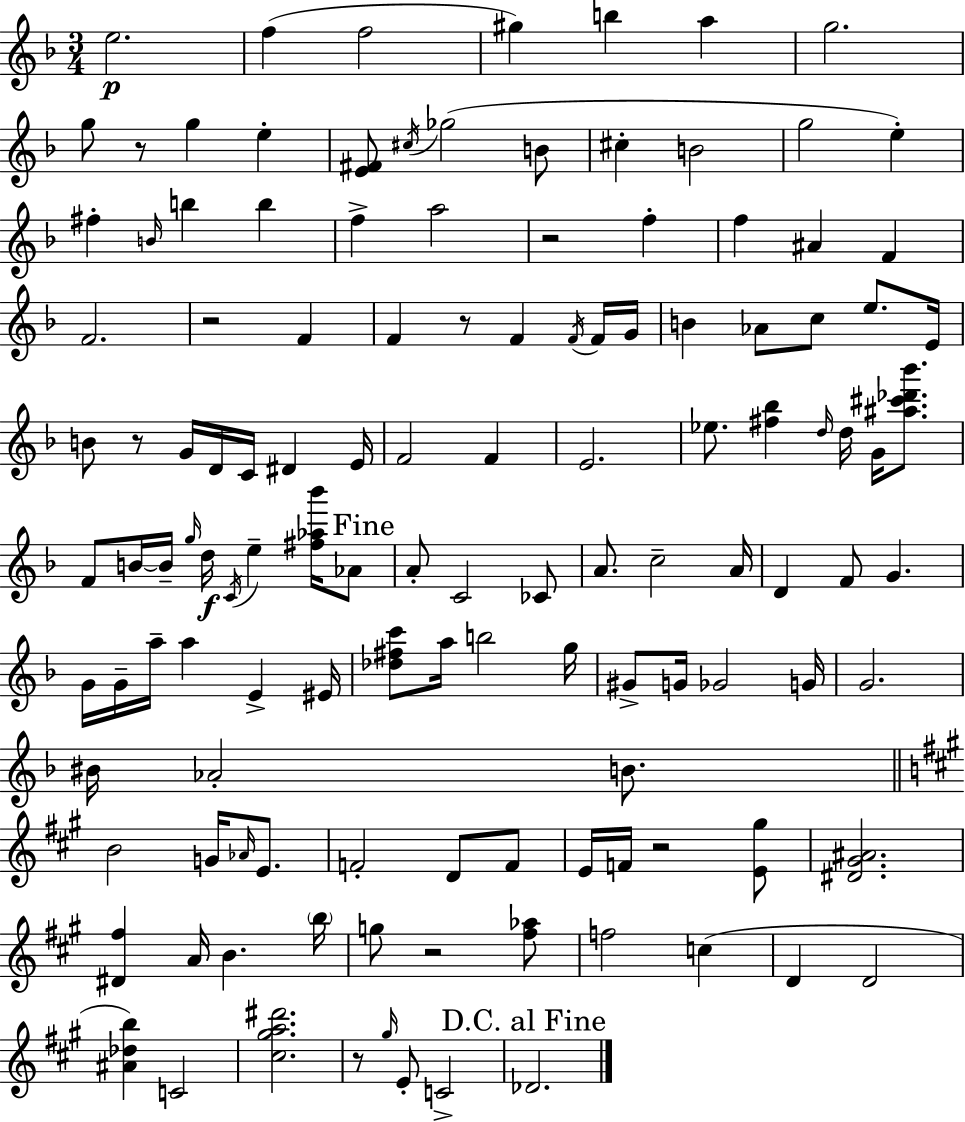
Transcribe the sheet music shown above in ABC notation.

X:1
T:
M:3/4
L:1/8
K:F
!p!e6 | (f2 f4 | ^g2) =b2 a2 | g6 |
g z g2 .e2 | [E^F] {/^c/2} (_g4 =B | .^c2 =B4 | g4 .e2) |
.^f2 {=B/2} =b2 =b2 | !accent!f2 a4 | z4 .f2 | f2 ^A2 F2 |
F6 | z4 F2 | F2 z F2 {/F/2} F/2 G/2 | =B2 _A c e3/2 E/2 |
=B z G/2 D/2 C/2 ^D2 E/2 | F4 F2 | E6 | _e3/2 [^fb]2 {d/2} d/2 G/2 [^a^c'_d'b']3/2 |
F =B/2- !tenuto!=B/2 {g/2} !f!d/2 {/C/2} !tenuto!e2 [^f_a_b']/2 _A "^Fine"| .A C4 _C | A3/2 !tenuto!c4 A/2 | D2 F G3 |
G/2 !tenuto!G/2 !tenuto!a/2 a2 !accent!E2 ^E/2 | [_d^fc'] a/2 =b4 g/2 | !accent!^G =G/2 _G4 =G/2 | G6 |
^B/2 ._A4 =B3/2 ||
K:A
B4 =G/2 {_A/2} E3/2 | .=F4 D =F | E/2 =F/2 z4 [Eg] | [^DG^A]6 |
[^Df]2 A/2 B3 b/2 | =g z4 [f_a] | =f4 (=c2 | D2 D4 |
[^A_db]2) =C4 | [cga^d']6 | z {g/2} .E !accent!=C4 | _D6 "^D.C. al Fine"|]